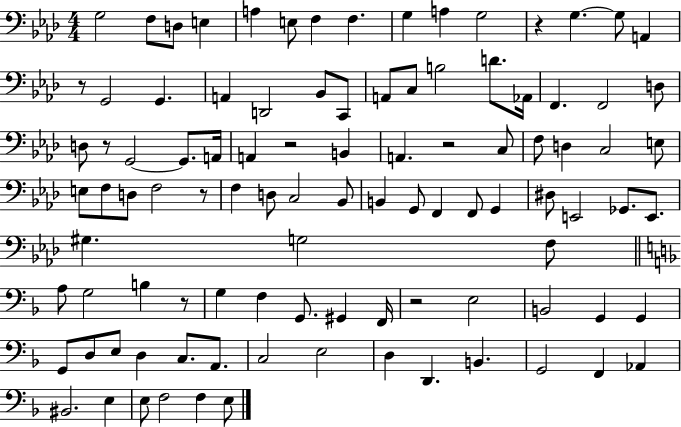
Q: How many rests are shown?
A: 8